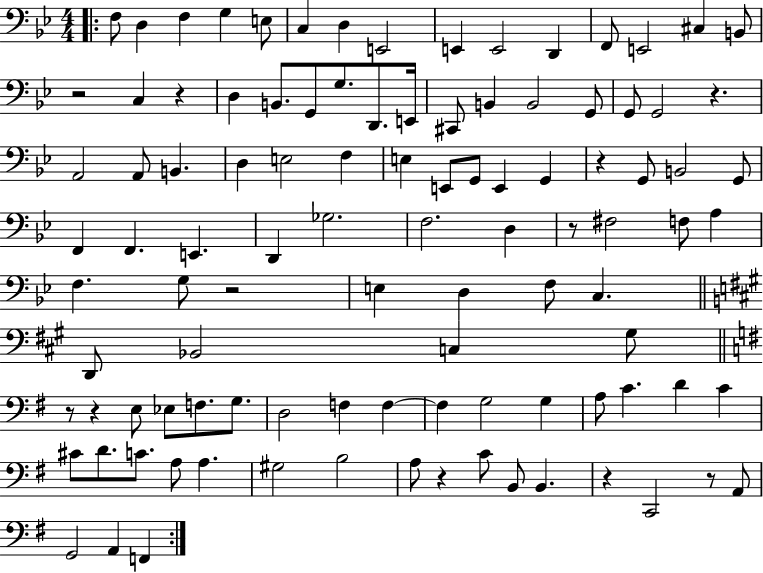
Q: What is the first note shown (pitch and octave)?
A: F3